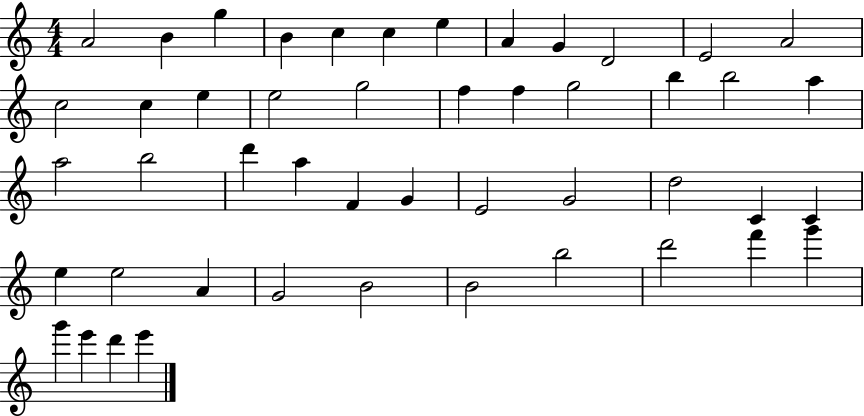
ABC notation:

X:1
T:
M:4/4
L:1/8
K:C
A4 B2 g2 | B2 c2 c2 e2 | A2 G2 D4 | E4 A4 |
c4 c2 e2 | e4 g4 | f2 f2 g4 | b2 b4 a2 |
a4 b4 | d'2 a2 F2 G2 | E4 G4 | d4 C2 C2 |
e2 e4 A2 | G4 B4 | B4 b4 | d'4 f'2 g'2 |
g'2 e'2 d'2 e'2 |]